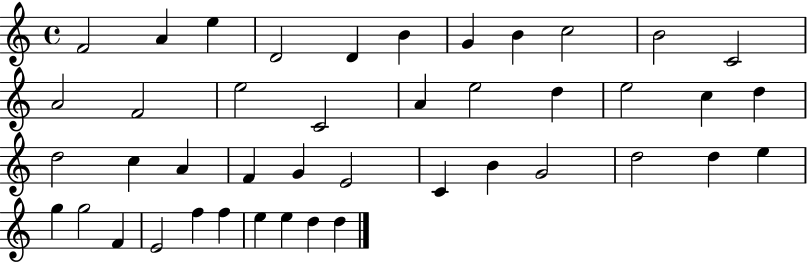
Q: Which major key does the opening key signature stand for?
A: C major